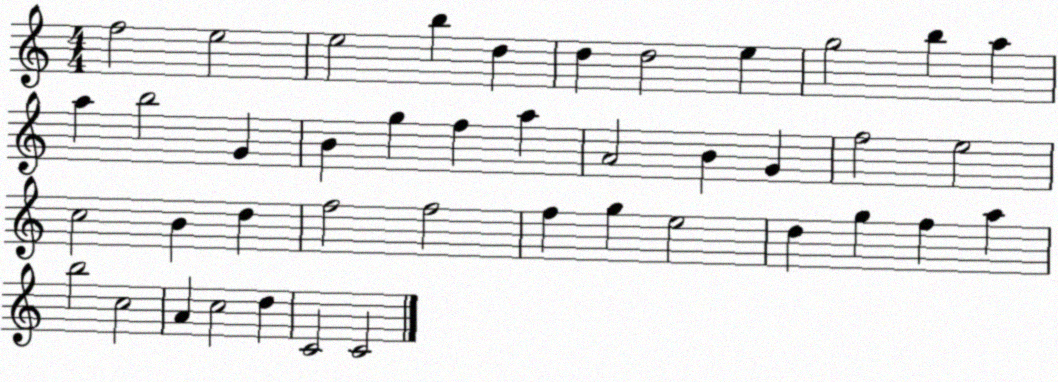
X:1
T:
M:4/4
L:1/8
K:C
f4 e4 | e4 b2 d2 | d2 d4 e2 | g4 b2 a2 |
a2 b4 G2 | B2 g2 f2 a2 | A4 B2 G2 | f4 e4 |
c4 B2 d2 | f4 f4 | f2 g2 e4 | d2 g2 f2 a2 |
b4 c4 | A2 c4 d2 | C4 C4 |]